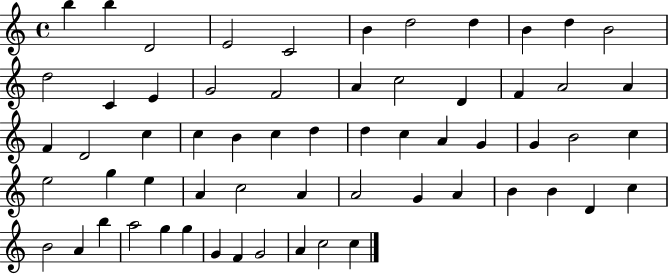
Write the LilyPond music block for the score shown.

{
  \clef treble
  \time 4/4
  \defaultTimeSignature
  \key c \major
  b''4 b''4 d'2 | e'2 c'2 | b'4 d''2 d''4 | b'4 d''4 b'2 | \break d''2 c'4 e'4 | g'2 f'2 | a'4 c''2 d'4 | f'4 a'2 a'4 | \break f'4 d'2 c''4 | c''4 b'4 c''4 d''4 | d''4 c''4 a'4 g'4 | g'4 b'2 c''4 | \break e''2 g''4 e''4 | a'4 c''2 a'4 | a'2 g'4 a'4 | b'4 b'4 d'4 c''4 | \break b'2 a'4 b''4 | a''2 g''4 g''4 | g'4 f'4 g'2 | a'4 c''2 c''4 | \break \bar "|."
}